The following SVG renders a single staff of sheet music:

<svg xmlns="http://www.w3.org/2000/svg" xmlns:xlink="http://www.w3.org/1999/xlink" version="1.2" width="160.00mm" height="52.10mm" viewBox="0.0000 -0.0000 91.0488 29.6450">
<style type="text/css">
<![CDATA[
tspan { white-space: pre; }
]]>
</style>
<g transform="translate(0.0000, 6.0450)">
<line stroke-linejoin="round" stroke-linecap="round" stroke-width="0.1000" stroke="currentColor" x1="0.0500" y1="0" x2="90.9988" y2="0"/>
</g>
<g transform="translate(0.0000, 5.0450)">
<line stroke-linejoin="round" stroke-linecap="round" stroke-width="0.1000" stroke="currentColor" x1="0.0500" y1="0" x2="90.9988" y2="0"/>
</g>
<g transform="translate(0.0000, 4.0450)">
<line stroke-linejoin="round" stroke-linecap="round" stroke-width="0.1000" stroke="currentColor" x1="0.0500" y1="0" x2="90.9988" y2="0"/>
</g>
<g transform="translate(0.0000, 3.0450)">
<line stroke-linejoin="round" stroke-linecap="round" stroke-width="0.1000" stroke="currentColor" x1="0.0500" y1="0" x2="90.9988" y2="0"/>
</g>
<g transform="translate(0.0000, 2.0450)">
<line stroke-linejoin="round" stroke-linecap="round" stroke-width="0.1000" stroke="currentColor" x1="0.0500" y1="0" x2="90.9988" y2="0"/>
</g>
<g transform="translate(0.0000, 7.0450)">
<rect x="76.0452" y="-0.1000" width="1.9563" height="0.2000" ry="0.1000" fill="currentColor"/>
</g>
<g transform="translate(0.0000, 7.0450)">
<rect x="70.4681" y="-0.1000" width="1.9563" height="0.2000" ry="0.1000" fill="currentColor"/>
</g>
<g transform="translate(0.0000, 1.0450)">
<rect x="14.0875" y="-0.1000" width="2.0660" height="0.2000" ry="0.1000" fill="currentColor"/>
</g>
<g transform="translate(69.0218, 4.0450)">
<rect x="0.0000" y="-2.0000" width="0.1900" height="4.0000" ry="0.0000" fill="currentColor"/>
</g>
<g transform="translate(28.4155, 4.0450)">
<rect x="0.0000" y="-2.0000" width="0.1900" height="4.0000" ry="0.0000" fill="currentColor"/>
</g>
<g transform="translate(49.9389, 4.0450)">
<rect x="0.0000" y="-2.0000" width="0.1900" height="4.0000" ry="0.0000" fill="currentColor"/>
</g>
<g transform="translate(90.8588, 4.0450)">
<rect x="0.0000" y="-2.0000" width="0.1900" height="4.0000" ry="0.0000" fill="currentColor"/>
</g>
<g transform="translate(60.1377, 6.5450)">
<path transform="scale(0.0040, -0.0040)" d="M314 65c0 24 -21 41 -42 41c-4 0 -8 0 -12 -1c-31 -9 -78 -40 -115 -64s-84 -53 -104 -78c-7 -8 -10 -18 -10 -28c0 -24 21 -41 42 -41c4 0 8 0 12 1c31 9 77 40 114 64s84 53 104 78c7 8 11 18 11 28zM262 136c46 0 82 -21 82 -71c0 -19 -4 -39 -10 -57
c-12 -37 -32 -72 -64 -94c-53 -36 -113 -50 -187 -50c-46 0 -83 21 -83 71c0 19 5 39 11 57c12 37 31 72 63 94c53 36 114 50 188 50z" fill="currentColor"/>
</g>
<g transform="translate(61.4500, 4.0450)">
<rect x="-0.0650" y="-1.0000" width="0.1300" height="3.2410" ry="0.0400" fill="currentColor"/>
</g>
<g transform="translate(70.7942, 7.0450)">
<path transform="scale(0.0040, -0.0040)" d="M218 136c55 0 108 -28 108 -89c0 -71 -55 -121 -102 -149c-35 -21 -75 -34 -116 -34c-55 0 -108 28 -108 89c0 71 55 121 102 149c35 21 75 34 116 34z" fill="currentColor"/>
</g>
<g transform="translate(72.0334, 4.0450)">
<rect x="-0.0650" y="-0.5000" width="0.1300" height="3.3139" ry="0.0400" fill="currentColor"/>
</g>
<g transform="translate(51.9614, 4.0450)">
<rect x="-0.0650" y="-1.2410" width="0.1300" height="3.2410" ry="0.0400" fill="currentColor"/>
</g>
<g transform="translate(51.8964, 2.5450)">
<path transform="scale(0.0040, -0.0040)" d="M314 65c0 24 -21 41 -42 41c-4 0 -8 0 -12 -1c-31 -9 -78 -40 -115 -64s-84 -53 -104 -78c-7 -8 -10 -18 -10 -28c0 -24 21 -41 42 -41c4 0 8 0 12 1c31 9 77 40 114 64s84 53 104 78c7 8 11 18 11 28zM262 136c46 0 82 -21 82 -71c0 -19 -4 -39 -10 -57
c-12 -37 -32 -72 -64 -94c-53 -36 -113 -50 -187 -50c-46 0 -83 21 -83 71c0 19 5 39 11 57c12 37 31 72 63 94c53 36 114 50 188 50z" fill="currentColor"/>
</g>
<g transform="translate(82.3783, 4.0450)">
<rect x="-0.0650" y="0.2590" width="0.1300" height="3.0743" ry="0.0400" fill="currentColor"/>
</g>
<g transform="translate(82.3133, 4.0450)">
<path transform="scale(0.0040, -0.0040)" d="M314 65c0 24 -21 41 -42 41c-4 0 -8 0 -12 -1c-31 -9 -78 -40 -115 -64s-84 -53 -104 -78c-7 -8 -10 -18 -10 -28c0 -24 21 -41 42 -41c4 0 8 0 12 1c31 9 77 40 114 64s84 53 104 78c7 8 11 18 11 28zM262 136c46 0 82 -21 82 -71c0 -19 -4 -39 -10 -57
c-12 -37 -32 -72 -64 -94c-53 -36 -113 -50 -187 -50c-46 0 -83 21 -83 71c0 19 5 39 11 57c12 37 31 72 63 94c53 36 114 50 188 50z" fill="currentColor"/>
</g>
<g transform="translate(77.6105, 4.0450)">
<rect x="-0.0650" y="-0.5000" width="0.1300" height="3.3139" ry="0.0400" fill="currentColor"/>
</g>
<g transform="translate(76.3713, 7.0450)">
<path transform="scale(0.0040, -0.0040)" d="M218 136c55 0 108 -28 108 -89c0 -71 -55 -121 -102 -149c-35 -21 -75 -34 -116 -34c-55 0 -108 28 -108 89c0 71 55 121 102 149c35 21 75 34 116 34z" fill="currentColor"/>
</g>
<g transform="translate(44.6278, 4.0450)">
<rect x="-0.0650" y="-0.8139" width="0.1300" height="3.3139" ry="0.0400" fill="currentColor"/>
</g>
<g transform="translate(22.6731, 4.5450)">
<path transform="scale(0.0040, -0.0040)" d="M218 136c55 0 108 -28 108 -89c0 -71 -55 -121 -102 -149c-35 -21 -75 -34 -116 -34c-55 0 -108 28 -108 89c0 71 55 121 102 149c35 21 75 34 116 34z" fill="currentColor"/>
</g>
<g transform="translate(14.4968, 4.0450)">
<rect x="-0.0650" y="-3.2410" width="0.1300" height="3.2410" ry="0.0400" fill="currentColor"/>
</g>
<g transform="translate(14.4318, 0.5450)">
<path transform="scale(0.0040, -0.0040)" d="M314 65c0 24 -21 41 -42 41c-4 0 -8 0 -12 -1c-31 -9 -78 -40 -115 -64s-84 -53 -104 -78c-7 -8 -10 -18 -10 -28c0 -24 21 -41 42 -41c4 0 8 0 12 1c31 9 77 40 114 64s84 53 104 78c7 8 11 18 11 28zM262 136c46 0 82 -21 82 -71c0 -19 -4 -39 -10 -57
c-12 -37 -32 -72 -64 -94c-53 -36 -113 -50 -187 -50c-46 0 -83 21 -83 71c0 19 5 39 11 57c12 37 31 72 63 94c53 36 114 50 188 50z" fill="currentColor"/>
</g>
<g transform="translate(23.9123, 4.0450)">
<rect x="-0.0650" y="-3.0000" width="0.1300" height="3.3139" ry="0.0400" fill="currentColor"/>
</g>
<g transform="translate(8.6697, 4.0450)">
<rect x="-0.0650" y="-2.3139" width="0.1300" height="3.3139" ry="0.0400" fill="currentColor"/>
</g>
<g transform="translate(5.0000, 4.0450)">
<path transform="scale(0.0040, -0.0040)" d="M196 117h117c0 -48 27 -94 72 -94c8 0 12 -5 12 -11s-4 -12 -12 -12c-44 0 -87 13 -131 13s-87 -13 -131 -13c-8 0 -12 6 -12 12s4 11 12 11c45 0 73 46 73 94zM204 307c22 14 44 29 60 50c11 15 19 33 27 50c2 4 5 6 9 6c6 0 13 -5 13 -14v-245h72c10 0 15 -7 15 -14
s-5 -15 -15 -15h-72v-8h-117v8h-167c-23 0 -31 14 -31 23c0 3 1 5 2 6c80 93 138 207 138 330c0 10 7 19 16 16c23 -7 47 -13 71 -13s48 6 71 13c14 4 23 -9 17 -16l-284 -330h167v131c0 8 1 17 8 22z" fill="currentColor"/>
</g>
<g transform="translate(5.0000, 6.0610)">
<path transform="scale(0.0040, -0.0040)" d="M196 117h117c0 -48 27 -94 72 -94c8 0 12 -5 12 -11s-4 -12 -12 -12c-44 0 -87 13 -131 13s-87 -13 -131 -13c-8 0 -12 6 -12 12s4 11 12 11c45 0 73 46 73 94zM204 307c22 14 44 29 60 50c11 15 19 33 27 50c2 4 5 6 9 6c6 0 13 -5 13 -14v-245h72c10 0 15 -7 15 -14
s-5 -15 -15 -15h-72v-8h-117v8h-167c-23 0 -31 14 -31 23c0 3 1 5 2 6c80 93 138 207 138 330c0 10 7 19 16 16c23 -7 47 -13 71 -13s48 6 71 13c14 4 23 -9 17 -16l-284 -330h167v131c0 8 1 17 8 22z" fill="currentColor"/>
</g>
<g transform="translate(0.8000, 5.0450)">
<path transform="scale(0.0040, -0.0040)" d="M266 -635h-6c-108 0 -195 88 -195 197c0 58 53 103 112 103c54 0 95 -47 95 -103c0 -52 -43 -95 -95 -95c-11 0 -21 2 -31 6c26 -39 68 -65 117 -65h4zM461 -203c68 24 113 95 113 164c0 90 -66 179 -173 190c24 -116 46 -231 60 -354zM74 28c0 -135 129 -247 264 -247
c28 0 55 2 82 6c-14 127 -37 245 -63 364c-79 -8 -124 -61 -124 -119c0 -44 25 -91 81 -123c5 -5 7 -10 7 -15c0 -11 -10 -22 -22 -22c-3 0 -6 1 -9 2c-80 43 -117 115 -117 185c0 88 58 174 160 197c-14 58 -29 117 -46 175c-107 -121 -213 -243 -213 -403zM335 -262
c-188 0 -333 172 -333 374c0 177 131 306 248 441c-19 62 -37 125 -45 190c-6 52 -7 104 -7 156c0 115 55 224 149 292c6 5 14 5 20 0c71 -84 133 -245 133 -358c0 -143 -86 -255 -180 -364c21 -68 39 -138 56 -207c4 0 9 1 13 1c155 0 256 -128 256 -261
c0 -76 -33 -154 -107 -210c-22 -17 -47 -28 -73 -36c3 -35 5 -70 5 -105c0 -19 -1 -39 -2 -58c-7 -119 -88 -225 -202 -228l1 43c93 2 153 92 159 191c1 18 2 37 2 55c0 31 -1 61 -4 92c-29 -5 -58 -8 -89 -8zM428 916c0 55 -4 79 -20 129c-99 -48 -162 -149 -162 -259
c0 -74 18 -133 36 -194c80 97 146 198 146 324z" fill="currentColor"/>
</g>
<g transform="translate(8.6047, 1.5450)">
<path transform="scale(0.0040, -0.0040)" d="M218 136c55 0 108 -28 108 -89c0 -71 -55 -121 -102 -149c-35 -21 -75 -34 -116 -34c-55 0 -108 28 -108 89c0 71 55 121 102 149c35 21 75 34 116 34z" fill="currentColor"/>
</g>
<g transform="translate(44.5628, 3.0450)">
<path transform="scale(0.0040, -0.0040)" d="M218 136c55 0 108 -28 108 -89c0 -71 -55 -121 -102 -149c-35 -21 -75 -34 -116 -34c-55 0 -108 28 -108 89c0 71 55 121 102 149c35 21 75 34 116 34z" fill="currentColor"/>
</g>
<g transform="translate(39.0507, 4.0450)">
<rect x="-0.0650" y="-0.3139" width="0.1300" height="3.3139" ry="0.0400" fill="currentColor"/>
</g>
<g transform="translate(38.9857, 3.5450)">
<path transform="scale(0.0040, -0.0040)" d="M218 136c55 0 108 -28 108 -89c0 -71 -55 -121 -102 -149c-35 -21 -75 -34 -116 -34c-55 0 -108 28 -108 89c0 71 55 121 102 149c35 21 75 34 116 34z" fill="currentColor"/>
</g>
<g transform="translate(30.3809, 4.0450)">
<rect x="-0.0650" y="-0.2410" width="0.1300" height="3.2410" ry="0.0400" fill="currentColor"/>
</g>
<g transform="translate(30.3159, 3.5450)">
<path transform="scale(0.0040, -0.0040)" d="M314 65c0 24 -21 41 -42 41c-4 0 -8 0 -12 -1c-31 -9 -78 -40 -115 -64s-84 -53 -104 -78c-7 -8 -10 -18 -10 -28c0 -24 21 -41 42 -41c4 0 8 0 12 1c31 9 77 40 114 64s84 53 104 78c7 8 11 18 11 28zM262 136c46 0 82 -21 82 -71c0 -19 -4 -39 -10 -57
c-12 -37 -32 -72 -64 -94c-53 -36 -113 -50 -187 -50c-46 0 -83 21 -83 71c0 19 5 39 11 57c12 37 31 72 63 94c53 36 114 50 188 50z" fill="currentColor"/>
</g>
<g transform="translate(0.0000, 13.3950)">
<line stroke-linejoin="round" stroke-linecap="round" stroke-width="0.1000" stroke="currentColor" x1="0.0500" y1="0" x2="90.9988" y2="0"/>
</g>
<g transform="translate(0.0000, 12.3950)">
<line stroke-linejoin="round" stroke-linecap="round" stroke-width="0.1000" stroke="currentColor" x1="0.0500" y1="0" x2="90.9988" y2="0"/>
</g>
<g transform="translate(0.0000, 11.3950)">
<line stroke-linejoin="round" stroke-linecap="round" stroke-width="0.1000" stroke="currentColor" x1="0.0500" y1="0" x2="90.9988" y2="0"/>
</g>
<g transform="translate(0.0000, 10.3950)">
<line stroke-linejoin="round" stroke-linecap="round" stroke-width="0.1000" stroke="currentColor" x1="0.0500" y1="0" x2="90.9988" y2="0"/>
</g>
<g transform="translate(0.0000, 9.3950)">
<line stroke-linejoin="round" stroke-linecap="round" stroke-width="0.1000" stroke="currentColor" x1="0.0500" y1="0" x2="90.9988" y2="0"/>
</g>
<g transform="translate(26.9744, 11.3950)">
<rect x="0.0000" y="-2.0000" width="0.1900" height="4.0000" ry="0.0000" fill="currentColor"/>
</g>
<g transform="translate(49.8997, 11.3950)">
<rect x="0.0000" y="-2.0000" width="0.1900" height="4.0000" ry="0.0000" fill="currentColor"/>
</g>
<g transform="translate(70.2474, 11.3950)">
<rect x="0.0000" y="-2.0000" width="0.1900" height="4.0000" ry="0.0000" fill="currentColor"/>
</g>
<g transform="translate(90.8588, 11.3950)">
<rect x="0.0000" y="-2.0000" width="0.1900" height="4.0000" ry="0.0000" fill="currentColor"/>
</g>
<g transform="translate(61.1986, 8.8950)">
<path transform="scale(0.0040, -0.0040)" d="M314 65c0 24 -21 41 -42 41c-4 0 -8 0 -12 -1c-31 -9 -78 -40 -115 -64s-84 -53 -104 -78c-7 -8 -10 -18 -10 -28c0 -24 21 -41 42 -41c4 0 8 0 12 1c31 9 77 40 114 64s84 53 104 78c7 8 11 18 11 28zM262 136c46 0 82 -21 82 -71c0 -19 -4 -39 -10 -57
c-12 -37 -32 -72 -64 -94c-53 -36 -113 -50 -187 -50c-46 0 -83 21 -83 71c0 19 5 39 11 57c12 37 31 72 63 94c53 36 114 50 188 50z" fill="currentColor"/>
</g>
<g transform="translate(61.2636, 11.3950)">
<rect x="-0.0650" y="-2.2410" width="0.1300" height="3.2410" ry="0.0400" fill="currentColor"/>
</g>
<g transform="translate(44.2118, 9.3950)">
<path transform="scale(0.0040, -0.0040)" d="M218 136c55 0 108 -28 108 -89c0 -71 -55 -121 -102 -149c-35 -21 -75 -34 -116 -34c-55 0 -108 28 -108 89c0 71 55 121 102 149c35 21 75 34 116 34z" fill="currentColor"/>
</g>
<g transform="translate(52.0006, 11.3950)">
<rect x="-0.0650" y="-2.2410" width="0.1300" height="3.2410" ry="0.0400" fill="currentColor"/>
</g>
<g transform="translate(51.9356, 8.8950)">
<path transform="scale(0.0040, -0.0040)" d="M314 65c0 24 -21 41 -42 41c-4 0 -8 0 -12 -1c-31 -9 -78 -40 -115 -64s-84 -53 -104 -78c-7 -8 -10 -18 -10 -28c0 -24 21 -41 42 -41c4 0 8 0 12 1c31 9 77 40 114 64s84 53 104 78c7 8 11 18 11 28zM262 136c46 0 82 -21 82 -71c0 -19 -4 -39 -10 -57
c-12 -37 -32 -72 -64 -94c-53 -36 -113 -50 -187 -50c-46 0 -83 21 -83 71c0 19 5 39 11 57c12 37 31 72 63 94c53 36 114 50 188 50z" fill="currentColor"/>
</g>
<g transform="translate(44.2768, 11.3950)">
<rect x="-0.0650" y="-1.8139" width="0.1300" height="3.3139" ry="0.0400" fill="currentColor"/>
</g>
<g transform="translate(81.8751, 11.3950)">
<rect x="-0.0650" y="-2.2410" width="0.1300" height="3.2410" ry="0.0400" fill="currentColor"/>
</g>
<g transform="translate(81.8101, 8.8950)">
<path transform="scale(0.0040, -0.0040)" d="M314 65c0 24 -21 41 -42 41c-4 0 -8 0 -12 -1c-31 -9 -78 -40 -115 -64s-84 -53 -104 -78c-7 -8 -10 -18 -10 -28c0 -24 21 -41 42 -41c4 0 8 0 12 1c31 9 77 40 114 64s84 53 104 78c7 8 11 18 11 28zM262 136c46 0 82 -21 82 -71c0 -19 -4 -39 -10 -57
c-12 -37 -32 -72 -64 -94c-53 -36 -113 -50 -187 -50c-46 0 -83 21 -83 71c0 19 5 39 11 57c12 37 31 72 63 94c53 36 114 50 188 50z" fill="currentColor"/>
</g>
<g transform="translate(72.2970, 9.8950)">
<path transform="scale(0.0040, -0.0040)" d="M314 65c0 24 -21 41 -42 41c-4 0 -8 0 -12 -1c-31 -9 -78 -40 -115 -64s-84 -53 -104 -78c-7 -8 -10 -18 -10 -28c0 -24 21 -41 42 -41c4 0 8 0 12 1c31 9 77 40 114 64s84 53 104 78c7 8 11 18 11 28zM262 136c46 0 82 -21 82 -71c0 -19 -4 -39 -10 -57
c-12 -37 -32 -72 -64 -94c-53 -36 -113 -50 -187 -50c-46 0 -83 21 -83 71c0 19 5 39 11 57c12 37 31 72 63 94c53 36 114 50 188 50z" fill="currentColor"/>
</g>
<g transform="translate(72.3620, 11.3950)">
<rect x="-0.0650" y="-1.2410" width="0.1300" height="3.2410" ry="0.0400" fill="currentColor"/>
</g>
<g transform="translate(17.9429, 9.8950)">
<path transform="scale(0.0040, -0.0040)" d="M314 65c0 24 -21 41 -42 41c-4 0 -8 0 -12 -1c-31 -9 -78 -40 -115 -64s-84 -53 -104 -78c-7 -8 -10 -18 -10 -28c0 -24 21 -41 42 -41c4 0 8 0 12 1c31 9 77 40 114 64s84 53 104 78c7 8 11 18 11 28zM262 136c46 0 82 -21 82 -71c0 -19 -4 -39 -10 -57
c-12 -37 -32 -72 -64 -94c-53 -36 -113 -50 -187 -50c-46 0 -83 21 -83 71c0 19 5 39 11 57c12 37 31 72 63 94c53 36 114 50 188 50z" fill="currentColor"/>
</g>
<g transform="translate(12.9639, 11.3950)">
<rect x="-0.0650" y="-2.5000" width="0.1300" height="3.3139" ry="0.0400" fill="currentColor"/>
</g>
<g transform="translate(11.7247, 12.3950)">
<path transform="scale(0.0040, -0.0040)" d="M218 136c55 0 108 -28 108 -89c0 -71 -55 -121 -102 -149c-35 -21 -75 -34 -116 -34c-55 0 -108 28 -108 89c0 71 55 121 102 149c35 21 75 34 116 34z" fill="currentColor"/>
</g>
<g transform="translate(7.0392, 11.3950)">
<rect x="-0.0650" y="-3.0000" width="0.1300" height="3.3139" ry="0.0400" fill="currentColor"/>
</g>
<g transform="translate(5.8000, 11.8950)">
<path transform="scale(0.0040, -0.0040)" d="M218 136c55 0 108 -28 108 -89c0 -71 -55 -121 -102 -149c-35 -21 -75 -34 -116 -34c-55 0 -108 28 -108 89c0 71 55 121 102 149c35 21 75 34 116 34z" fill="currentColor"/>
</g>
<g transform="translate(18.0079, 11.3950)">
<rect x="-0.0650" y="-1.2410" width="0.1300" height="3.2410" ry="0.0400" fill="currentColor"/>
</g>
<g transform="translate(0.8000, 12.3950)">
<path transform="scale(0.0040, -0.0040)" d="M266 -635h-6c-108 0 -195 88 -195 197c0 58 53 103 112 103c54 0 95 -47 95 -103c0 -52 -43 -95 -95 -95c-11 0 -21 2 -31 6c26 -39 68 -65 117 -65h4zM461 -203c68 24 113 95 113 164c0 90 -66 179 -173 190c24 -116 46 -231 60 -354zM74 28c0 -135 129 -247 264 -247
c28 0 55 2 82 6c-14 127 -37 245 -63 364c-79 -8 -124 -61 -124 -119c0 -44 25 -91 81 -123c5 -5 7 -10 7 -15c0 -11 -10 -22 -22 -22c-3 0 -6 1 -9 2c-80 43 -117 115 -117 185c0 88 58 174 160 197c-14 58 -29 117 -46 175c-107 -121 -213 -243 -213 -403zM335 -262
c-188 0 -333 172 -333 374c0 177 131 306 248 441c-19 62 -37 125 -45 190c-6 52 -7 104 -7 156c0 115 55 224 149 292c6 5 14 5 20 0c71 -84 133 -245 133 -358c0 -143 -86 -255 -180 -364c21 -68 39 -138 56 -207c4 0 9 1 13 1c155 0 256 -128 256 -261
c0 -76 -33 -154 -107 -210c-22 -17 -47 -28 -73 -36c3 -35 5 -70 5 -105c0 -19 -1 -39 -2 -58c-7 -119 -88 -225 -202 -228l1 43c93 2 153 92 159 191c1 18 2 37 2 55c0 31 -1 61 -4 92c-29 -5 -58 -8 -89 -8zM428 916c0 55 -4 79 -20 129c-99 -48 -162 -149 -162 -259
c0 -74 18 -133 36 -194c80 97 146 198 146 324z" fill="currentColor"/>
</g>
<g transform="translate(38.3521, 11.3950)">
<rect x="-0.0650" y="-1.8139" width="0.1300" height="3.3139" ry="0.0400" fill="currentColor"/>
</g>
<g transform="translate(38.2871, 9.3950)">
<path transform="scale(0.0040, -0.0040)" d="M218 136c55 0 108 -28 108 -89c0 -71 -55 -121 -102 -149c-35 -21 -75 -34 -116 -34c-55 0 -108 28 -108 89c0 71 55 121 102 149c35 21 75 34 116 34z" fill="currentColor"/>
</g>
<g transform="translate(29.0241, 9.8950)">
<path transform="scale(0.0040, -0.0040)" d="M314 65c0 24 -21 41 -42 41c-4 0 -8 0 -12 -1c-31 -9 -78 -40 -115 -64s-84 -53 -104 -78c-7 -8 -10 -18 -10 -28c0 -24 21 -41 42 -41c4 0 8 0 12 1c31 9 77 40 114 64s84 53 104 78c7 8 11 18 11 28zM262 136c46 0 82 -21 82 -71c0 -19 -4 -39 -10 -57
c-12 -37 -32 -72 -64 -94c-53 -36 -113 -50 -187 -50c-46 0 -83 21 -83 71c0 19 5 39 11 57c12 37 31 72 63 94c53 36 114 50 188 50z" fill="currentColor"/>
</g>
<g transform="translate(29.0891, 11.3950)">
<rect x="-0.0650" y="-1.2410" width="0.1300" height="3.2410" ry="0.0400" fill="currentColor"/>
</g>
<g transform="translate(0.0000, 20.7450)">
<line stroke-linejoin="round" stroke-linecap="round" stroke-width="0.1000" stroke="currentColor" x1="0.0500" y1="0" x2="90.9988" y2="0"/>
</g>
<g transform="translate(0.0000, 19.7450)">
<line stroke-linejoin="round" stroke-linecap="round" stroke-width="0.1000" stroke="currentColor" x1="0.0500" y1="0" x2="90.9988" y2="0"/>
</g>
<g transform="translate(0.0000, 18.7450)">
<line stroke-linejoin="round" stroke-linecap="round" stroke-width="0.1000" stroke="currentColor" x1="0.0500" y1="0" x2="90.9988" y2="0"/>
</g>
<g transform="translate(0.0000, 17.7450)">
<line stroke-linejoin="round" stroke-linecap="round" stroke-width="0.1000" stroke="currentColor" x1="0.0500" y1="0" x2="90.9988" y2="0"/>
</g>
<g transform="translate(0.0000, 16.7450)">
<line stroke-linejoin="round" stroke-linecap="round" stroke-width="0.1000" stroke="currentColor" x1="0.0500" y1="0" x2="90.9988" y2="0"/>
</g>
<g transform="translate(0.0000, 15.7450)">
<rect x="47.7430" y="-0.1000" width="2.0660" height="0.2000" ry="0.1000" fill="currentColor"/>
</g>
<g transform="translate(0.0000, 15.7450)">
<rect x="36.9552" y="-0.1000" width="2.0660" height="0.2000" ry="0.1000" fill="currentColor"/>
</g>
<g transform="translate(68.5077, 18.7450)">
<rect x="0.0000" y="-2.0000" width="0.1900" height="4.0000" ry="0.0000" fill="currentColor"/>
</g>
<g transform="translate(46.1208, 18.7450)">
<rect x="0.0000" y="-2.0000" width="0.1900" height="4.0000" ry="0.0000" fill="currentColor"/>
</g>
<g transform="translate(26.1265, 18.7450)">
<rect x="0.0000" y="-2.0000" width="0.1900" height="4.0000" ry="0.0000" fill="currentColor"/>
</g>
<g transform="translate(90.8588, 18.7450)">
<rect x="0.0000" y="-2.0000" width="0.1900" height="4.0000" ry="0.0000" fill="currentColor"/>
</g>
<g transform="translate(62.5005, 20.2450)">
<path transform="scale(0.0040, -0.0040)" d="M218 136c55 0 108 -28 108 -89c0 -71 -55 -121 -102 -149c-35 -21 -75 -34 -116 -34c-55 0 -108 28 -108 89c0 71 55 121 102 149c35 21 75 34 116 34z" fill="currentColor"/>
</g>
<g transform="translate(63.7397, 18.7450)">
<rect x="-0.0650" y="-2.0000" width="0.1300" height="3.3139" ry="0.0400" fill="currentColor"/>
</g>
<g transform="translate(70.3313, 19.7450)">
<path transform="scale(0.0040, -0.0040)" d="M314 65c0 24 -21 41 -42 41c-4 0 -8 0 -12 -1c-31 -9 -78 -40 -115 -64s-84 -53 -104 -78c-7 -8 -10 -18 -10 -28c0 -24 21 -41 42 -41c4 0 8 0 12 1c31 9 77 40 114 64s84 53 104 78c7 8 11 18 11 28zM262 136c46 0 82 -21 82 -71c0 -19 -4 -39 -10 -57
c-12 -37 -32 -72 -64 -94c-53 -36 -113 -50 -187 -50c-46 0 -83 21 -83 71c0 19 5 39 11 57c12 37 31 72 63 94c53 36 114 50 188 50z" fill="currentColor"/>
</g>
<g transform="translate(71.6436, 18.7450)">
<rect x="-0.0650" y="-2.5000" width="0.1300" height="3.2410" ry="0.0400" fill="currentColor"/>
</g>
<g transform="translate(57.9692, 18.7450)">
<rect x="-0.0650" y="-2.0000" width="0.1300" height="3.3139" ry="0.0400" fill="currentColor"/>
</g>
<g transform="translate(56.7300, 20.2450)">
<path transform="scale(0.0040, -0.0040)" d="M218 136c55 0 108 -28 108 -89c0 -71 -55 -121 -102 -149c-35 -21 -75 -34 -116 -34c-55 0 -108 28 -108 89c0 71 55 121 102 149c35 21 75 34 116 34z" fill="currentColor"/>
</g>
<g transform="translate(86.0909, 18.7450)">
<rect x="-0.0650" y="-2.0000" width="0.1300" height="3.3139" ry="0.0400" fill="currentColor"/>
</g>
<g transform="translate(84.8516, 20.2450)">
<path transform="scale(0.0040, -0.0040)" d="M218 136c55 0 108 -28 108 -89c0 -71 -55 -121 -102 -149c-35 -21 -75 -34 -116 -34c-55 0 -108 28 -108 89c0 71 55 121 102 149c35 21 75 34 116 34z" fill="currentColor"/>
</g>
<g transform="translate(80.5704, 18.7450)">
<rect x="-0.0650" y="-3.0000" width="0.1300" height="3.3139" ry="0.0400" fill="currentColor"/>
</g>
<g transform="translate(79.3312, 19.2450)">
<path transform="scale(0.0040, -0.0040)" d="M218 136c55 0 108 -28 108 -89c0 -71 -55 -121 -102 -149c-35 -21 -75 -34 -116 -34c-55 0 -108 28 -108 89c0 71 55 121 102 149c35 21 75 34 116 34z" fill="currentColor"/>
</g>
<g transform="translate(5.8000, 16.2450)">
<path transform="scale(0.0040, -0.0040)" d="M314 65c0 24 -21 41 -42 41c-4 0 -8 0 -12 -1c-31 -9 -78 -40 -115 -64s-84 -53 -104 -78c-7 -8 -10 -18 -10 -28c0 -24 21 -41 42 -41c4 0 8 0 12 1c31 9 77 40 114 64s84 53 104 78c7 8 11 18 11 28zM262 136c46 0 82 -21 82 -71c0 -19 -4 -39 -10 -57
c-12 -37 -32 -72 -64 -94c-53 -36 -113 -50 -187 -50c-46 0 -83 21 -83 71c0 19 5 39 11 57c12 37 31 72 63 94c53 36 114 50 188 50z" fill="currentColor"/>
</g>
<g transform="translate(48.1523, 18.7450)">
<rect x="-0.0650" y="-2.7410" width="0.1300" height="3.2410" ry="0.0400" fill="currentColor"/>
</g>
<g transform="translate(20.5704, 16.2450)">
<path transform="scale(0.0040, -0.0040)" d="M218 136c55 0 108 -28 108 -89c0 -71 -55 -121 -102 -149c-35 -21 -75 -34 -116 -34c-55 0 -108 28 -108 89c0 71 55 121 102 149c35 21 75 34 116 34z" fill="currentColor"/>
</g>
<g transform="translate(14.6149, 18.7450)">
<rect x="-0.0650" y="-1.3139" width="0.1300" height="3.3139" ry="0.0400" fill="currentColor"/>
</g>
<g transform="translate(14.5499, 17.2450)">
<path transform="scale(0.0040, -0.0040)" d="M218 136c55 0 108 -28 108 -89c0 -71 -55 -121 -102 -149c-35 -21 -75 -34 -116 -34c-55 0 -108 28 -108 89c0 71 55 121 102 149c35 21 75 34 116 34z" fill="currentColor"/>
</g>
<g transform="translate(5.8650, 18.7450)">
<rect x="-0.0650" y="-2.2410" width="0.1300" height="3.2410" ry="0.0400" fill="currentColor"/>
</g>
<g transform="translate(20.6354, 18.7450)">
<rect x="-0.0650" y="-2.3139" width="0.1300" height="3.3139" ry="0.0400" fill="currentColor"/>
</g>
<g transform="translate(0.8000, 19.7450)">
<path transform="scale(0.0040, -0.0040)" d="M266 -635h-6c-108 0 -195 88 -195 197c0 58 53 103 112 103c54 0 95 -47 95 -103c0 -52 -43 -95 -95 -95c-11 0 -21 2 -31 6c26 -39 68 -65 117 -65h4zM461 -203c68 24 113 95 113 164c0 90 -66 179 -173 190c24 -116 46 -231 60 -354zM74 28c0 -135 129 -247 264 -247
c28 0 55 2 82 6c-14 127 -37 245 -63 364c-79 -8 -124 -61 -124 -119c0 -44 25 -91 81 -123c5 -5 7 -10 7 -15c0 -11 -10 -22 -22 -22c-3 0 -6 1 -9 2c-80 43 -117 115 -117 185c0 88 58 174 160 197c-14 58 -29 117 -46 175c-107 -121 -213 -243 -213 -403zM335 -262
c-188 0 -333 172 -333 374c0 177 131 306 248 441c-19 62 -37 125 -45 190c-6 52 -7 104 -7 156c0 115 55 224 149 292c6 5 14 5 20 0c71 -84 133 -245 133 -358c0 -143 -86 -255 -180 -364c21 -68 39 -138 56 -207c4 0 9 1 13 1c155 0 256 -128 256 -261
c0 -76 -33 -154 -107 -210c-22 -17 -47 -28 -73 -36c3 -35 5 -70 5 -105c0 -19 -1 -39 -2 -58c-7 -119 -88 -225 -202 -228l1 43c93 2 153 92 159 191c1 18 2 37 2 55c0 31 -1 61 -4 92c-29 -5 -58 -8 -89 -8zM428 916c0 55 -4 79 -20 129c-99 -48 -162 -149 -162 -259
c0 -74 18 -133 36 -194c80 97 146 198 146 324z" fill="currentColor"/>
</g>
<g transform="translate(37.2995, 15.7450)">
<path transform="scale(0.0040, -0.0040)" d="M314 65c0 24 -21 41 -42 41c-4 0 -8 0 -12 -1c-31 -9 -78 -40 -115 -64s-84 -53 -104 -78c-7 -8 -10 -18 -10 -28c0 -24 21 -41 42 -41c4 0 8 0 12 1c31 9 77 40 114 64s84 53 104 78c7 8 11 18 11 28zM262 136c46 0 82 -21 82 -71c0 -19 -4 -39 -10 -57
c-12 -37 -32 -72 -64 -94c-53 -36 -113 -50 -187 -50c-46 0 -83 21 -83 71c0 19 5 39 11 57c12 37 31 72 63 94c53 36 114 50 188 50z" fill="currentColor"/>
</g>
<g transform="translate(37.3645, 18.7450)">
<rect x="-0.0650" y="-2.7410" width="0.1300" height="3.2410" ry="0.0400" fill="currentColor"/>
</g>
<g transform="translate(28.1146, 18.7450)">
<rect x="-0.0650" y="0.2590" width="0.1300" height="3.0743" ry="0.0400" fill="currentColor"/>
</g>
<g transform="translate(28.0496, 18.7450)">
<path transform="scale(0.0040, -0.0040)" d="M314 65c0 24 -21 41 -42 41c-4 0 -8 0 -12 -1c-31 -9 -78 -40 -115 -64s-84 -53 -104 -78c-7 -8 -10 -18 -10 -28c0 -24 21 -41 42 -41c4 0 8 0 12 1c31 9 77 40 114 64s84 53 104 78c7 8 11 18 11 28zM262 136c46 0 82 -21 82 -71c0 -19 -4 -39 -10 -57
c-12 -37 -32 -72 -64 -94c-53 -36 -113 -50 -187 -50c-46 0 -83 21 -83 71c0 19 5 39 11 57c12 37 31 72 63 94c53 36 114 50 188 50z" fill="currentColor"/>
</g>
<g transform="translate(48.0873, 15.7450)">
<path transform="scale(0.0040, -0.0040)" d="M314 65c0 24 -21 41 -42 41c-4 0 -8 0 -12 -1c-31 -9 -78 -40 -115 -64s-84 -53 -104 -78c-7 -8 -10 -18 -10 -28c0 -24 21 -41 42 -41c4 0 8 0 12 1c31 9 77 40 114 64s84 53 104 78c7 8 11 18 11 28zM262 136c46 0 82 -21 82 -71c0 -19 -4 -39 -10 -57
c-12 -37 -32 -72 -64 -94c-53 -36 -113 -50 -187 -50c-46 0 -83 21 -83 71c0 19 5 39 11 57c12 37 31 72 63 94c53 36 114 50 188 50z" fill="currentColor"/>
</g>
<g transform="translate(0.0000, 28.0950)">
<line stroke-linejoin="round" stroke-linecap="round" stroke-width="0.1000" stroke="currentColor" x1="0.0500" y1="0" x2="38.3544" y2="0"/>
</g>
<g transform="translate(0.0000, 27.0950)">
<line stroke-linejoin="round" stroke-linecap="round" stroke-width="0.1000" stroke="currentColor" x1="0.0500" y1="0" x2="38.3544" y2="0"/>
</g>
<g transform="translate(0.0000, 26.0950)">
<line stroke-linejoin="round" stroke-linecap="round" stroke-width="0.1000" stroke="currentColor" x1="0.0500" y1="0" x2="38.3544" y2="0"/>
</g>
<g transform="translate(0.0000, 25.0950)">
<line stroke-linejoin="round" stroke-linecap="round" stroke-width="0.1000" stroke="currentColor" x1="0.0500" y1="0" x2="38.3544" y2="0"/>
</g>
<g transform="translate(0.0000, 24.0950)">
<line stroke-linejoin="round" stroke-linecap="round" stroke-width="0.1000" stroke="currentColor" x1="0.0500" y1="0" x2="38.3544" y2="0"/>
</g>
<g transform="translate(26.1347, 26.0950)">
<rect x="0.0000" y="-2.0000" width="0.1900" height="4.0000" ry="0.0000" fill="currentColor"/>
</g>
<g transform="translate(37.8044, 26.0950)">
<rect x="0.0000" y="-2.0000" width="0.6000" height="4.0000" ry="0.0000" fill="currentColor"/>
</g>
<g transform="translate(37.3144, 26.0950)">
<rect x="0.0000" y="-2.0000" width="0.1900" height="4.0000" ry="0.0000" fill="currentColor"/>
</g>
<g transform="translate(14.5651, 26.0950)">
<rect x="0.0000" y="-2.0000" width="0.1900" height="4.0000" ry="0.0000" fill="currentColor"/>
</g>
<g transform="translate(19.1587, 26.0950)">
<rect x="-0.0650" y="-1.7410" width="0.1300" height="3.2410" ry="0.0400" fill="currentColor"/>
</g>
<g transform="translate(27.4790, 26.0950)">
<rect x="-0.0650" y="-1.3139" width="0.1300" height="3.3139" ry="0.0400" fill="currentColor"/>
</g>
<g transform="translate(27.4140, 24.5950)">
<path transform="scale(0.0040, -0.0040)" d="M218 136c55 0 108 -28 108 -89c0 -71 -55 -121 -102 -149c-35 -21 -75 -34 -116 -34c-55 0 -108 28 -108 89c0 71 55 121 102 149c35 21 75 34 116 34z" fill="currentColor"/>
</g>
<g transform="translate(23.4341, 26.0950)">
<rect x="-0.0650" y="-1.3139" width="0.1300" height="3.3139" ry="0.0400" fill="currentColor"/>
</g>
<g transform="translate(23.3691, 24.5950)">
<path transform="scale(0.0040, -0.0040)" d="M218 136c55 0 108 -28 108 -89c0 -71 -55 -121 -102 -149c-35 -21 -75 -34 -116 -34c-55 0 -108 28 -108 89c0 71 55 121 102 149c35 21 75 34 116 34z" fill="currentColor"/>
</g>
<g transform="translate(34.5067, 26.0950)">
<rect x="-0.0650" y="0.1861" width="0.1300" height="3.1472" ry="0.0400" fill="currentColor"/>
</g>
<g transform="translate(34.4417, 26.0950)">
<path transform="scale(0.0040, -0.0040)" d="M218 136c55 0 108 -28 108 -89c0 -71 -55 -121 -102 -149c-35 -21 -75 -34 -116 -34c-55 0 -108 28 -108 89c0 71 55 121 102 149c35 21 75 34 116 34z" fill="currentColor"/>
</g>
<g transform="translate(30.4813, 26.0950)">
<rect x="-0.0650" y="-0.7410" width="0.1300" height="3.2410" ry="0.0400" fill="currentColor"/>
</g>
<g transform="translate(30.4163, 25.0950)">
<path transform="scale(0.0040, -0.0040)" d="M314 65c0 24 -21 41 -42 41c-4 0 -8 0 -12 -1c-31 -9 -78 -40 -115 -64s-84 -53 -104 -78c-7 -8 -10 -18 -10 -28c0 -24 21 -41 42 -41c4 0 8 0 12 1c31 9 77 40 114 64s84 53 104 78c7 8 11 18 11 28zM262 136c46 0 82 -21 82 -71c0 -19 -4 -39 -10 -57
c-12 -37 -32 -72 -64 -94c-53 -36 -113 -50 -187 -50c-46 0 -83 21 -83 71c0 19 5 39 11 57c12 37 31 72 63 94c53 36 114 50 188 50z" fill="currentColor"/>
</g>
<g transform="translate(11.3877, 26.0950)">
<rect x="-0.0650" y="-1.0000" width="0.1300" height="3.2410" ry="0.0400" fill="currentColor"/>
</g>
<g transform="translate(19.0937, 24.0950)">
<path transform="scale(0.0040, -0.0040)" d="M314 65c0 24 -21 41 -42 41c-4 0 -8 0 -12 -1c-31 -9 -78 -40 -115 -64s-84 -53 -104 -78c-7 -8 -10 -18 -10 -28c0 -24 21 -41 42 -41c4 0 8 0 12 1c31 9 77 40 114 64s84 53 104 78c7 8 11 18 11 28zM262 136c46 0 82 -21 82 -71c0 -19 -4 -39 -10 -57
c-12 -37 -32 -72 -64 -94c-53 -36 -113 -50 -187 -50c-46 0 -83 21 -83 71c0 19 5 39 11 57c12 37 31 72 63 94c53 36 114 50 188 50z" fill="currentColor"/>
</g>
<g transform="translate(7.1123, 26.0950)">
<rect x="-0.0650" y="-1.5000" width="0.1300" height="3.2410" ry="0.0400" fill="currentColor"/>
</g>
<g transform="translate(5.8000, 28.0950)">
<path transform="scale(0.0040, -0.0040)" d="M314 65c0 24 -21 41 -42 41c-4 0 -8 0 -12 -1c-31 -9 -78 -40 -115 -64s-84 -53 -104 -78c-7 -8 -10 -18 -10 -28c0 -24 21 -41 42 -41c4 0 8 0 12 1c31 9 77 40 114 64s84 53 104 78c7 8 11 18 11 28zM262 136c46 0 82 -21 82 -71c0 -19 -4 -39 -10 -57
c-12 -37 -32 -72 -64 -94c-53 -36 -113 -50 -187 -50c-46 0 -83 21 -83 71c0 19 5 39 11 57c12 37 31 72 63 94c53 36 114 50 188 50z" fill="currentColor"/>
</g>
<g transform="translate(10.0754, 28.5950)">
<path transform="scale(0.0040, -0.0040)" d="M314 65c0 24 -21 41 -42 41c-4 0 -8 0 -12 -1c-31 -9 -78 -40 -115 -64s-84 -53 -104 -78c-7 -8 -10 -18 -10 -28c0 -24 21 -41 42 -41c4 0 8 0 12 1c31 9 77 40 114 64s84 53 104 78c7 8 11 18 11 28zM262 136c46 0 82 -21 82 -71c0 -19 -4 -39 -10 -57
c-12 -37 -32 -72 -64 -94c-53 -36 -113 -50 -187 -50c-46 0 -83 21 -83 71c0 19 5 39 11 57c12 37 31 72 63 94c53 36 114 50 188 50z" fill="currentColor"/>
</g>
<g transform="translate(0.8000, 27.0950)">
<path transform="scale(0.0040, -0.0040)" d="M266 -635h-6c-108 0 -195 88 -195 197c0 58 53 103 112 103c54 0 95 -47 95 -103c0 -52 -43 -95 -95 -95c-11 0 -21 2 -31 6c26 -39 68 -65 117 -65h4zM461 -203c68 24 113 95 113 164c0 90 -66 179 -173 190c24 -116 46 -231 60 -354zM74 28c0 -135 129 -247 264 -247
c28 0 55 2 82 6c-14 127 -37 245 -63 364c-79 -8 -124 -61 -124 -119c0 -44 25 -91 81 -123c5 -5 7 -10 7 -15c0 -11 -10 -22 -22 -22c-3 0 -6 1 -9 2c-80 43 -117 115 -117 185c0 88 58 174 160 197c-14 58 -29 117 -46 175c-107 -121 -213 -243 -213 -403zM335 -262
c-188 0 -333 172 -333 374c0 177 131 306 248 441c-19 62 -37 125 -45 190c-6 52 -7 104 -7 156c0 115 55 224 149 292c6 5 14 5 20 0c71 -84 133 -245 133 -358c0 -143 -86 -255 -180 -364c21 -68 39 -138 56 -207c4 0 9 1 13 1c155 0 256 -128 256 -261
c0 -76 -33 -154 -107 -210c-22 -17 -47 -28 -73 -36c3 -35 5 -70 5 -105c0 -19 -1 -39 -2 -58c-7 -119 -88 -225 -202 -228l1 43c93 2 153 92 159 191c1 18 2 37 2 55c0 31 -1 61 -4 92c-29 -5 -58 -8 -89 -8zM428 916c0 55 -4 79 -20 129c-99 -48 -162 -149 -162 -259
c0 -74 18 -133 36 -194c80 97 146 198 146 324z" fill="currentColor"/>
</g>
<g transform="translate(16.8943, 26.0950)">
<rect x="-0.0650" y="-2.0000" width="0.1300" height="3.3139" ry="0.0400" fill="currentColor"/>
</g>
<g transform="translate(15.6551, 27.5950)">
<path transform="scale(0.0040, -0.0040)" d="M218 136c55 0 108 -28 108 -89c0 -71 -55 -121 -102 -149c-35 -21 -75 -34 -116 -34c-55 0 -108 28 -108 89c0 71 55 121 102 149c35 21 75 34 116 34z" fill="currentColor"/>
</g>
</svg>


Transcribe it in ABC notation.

X:1
T:
M:4/4
L:1/8
K:C
g2 b4 A2 | c4 c2 d2 | e4 D4 | C2 C2 B4 |
A2 G2 e4 | e4 f2 f2 | g4 g4 | e4 g4 |
g4 e2 g2 | B4 a4 | a4 F2 F2 | G4 A2 F2 |
E4 D4 | F2 f4 e2 | e2 d4 B2 |]